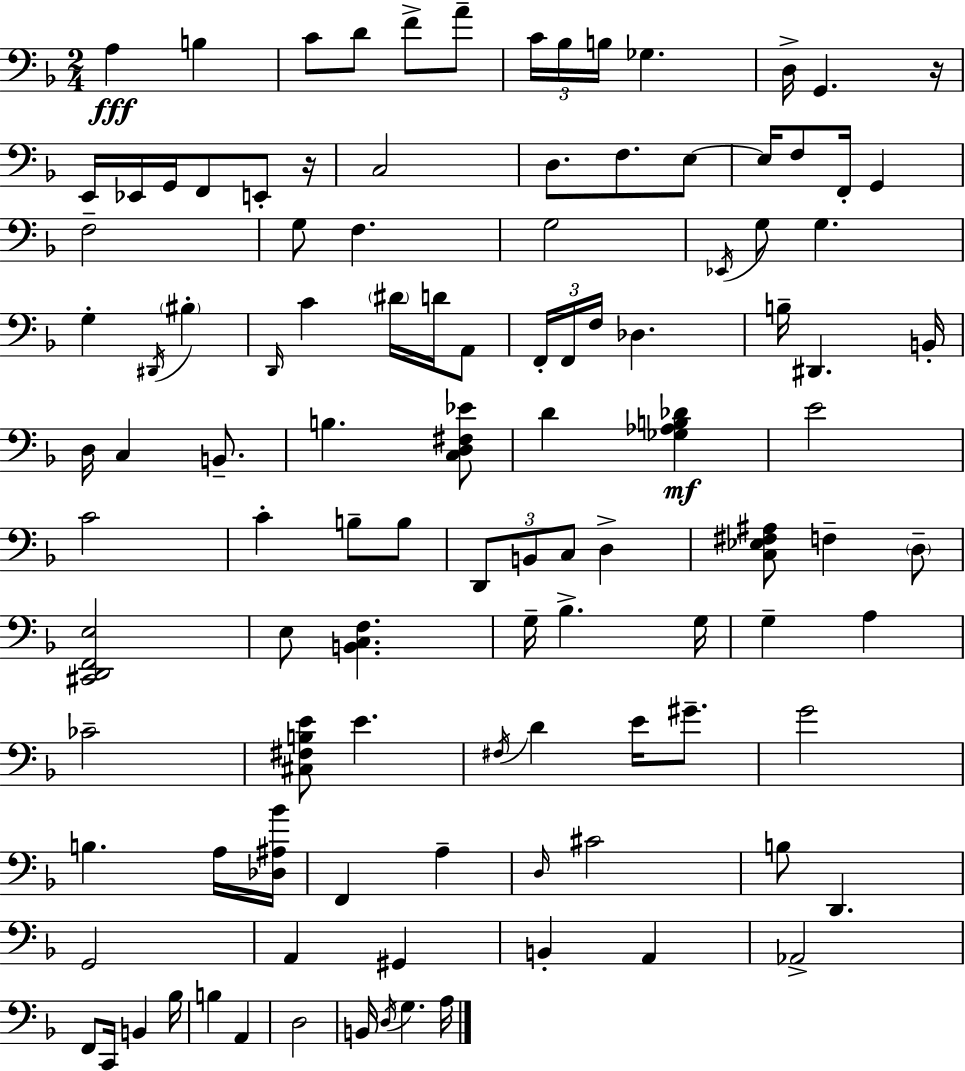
{
  \clef bass
  \numericTimeSignature
  \time 2/4
  \key f \major
  a4\fff b4 | c'8 d'8 f'8-> a'8-- | \tuplet 3/2 { c'16 bes16 b16 } ges4. | d16-> g,4. r16 | \break e,16 ees,16 g,16 f,8 e,8-. r16 | c2 | d8. f8. e8~ | e16 f8 f,16-. g,4 | \break f2-- | g8 f4. | g2 | \acciaccatura { ees,16 } g8 g4. | \break g4-. \acciaccatura { dis,16 } \parenthesize bis4-. | \grace { d,16 } c'4 \parenthesize dis'16 d'16 a,8 | \tuplet 3/2 { f,16-. f,16 f16 } des4. | b16-- dis,4. b,16-. | \break d16 c4 b,8.-- | b4. <c d fis ees'>8 | d'4 <ges aes b des'>4\mf | e'2 | \break c'2 | c'4-. b8-- b8 | \tuplet 3/2 { d,8 b,8 c8 } d4-> | <c ees fis ais>8 f4-- \parenthesize d8-- | \break <cis, d, f, e>2 | e8 <b, c f>4. | g16-- bes4.-> g16 | g4-- a4 | \break ces'2-- | <cis fis b e'>8 e'4. | \acciaccatura { fis16 } d'4 e'16 gis'8.-- | g'2 | \break b4. a16 <des ais bes'>16 | f,4 a4-- | \grace { d16 } cis'2 | b8 d,4. | \break g,2 | a,4 gis,4 | b,4-. a,4 | aes,2-> | \break f,8 c,16 b,4 bes16 | b4 a,4 | d2 | b,16 \acciaccatura { d16 } g4. a16 | \break \bar "|."
}